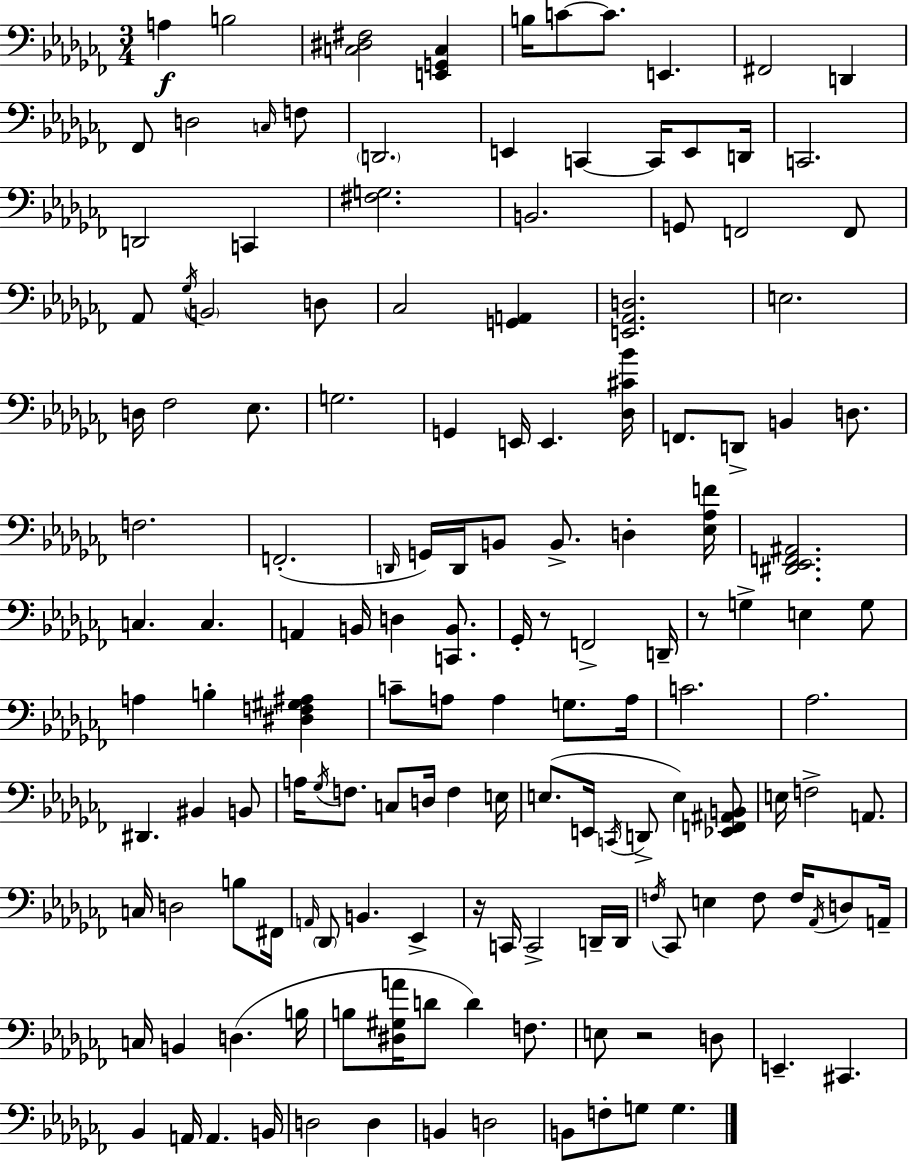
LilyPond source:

{
  \clef bass
  \numericTimeSignature
  \time 3/4
  \key aes \minor
  a4\f b2 | <c dis fis>2 <e, g, c>4 | b16 c'8~ c'8. e,4. | fis,2 d,4 | \break fes,8 d2 \grace { c16 } f8 | \parenthesize d,2. | e,4 c,4~ c,16 e,8 d,16 | c,2. | \break d,2 c,4 | <fis g>2. | b,2. | g,8 f,2 f,8 | \break aes,8 \acciaccatura { ges16 } \parenthesize b,2 d8 | ces2 <g, a,>4 | <e, aes, d>2. | e2. | \break d16 fes2 ees8. | g2. | g,4 e,16 e,4. <des cis' bes'>16 | f,8. d,8-> b,4 d8. | \break f2. | f,2.-.( | \grace { d,16 } g,16) d,16 b,8 b,8.-> d4-. <ees aes f'>16 | <dis, ees, f, ais,>2. | \break c4. c4. | a,4 b,16 d4 <c, b,>8. | ges,16-. r8 f,2-> d,16-- | r8 g4-> e4 g8 | \break a4 b4-. <dis f gis ais>4 | c'8-- a8 a4 g8. a16 | c'2. | aes2. | \break dis,4. bis,4 b,8 | a16 \acciaccatura { ges16 } f8. c8 d16 f4 e16 | e8.( e,16 \acciaccatura { c,16 } d,8-> e4) <ees, f, ais, b,>8 | e16 f2-> a,8. | \break c16 d2 b8 fis,16 | \grace { a,16 } \parenthesize des,8 b,4. ees,4-> | r16 c,16 c,2-> d,16-- d,16 | \acciaccatura { f16 } ces,8 e4 f8 f16 \acciaccatura { aes,16 } d8 a,16-- | \break c16 b,4 d4.( b16 | b8 <dis gis a'>16 d'8 d'4) f8. | e8 r2 d8 | e,4.-- cis,4. | \break bes,4 a,16 a,4. b,16 | d2 d4 | b,4 d2 | b,8 f8-. g8 g4. | \break \bar "|."
}